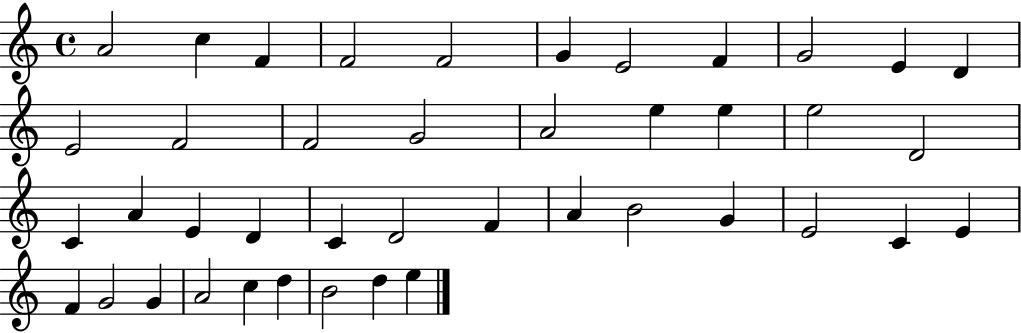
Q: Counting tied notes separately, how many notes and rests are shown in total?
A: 42